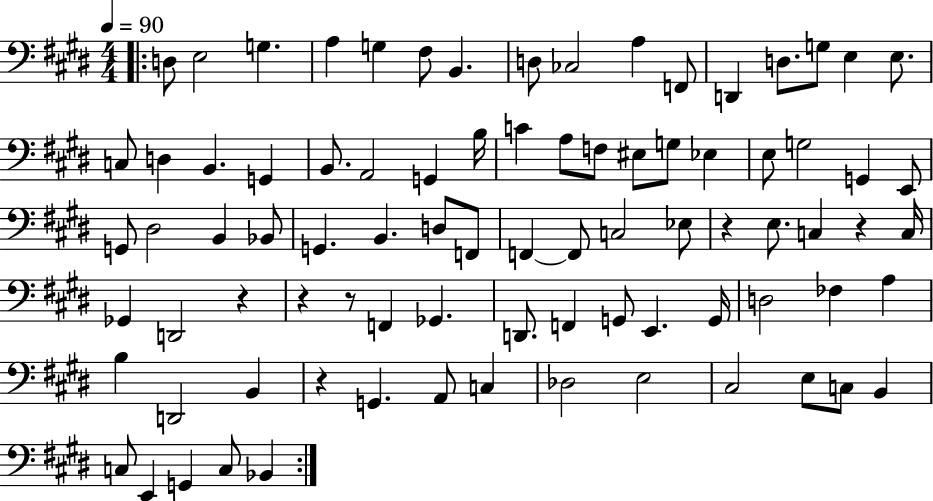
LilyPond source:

{
  \clef bass
  \numericTimeSignature
  \time 4/4
  \key e \major
  \tempo 4 = 90
  \repeat volta 2 { \bar ".|:" d8 e2 g4. | a4 g4 fis8 b,4. | d8 ces2 a4 f,8 | d,4 d8. g8 e4 e8. | \break c8 d4 b,4. g,4 | b,8. a,2 g,4 b16 | c'4 a8 f8 eis8 g8 ees4 | e8 g2 g,4 e,8 | \break g,8 dis2 b,4 bes,8 | g,4. b,4. d8 f,8 | f,4~ f,8 c2 ees8 | r4 e8. c4 r4 c16 | \break ges,4 d,2 r4 | r4 r8 f,4 ges,4. | d,8. f,4 g,8 e,4. g,16 | d2 fes4 a4 | \break b4 d,2 b,4 | r4 g,4. a,8 c4 | des2 e2 | cis2 e8 c8 b,4 | \break c8 e,4 g,4 c8 bes,4 | }
}